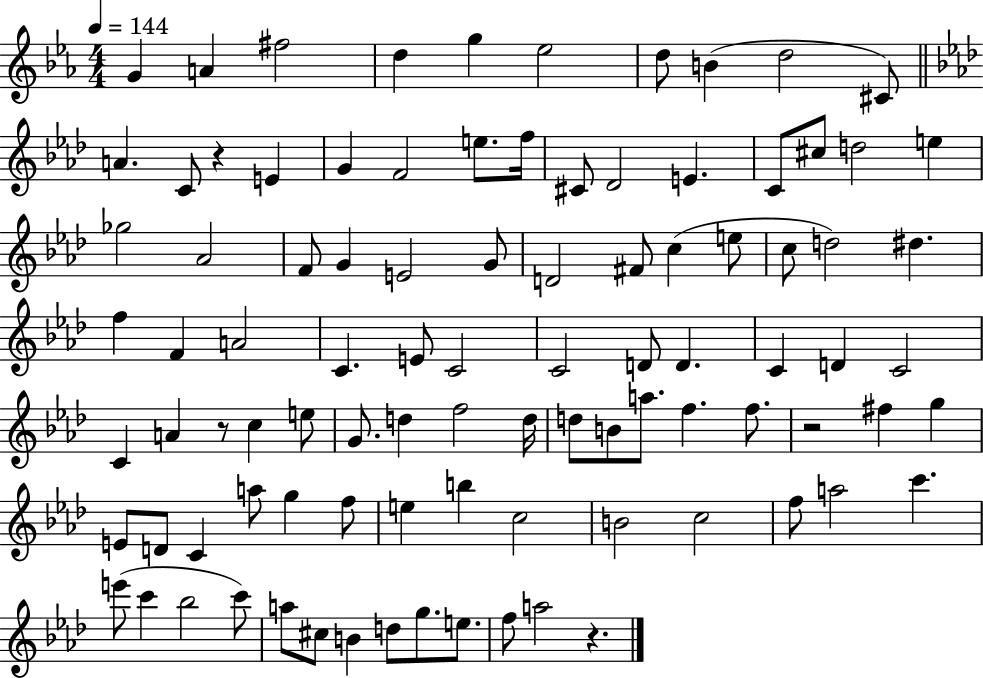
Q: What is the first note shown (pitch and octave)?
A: G4